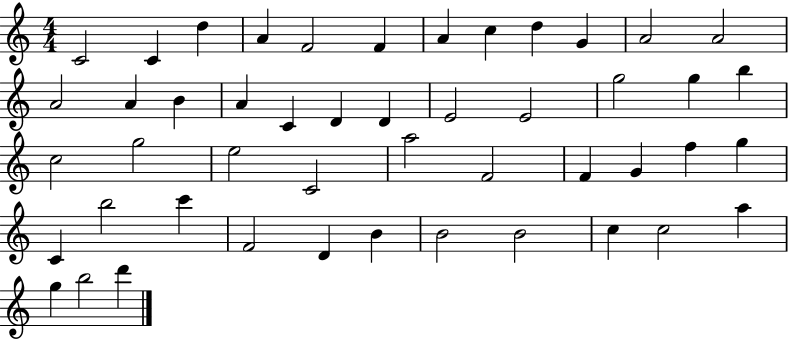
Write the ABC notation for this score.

X:1
T:
M:4/4
L:1/8
K:C
C4 C2 d2 | A2 F4 F2 | A2 c2 d2 G2 | A4 A4 |
A4 A2 B2 | A2 C2 D2 D2 | E4 E4 | g4 g2 b2 |
c4 g4 | e4 C4 | a4 F4 | F2 G2 f2 g2 |
C2 b4 c'2 | F4 D2 B2 | B4 B4 | c2 c4 a2 |
g2 b4 d'2 |]